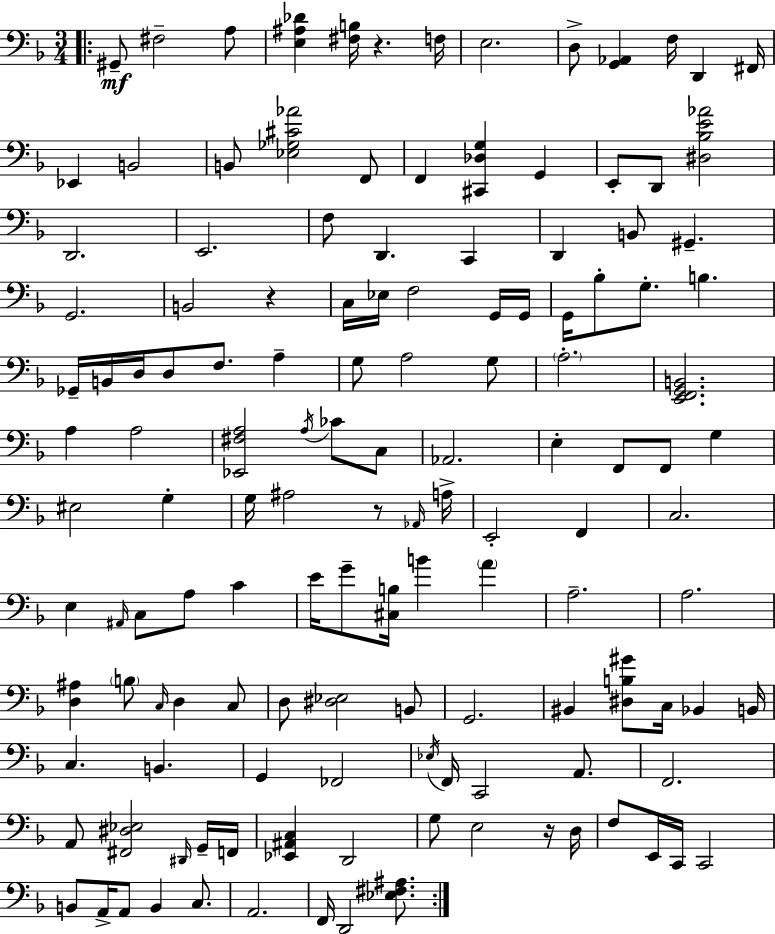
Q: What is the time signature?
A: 3/4